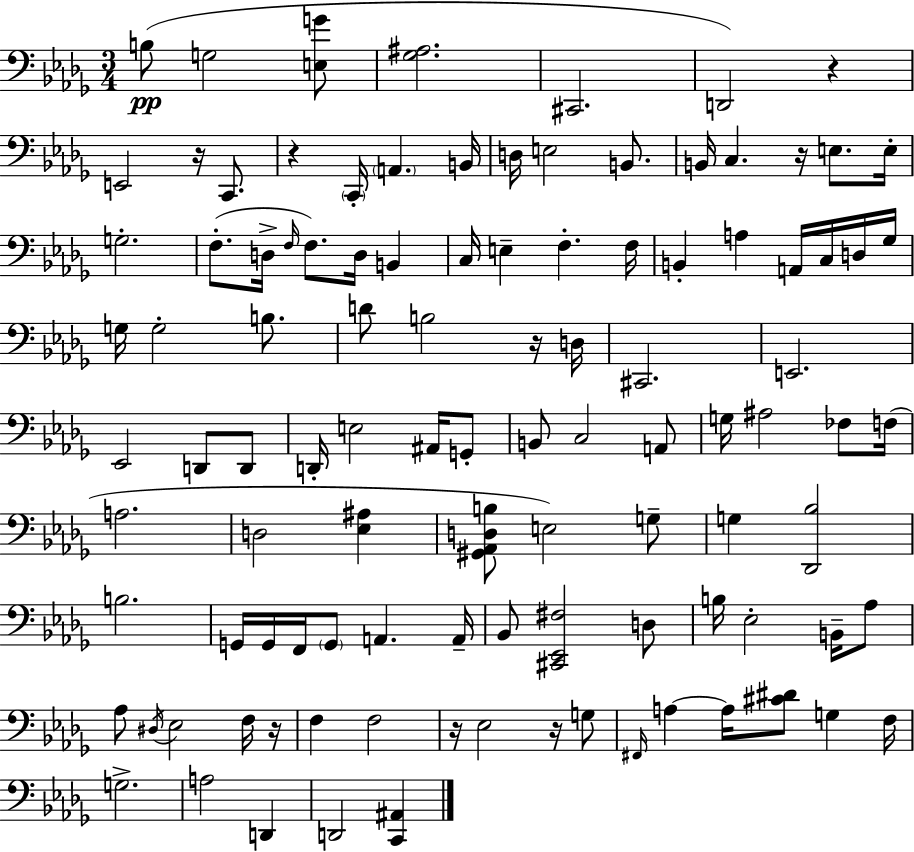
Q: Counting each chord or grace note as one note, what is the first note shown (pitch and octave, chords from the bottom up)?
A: B3